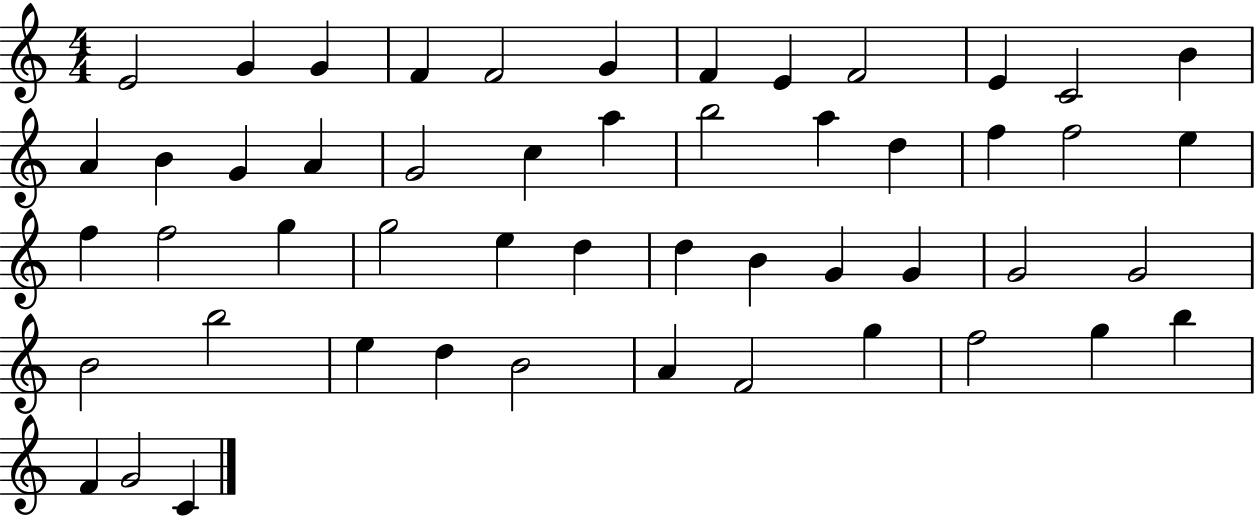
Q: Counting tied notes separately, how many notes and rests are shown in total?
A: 51